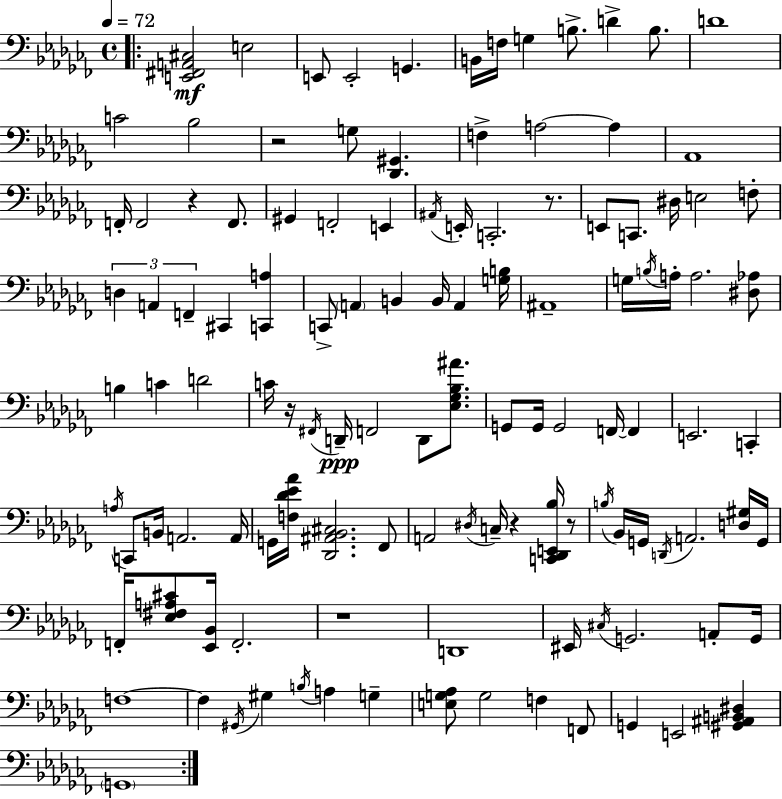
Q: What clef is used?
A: bass